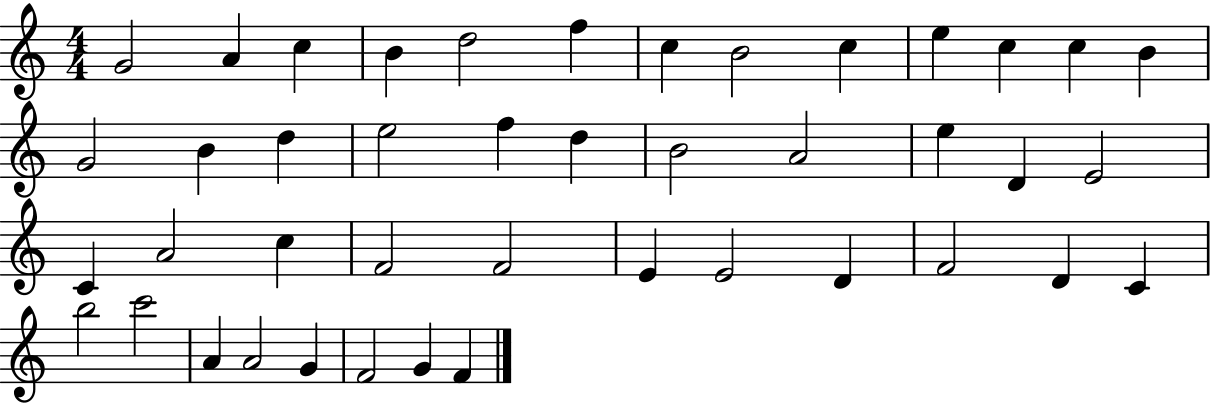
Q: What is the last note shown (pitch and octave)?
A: F4